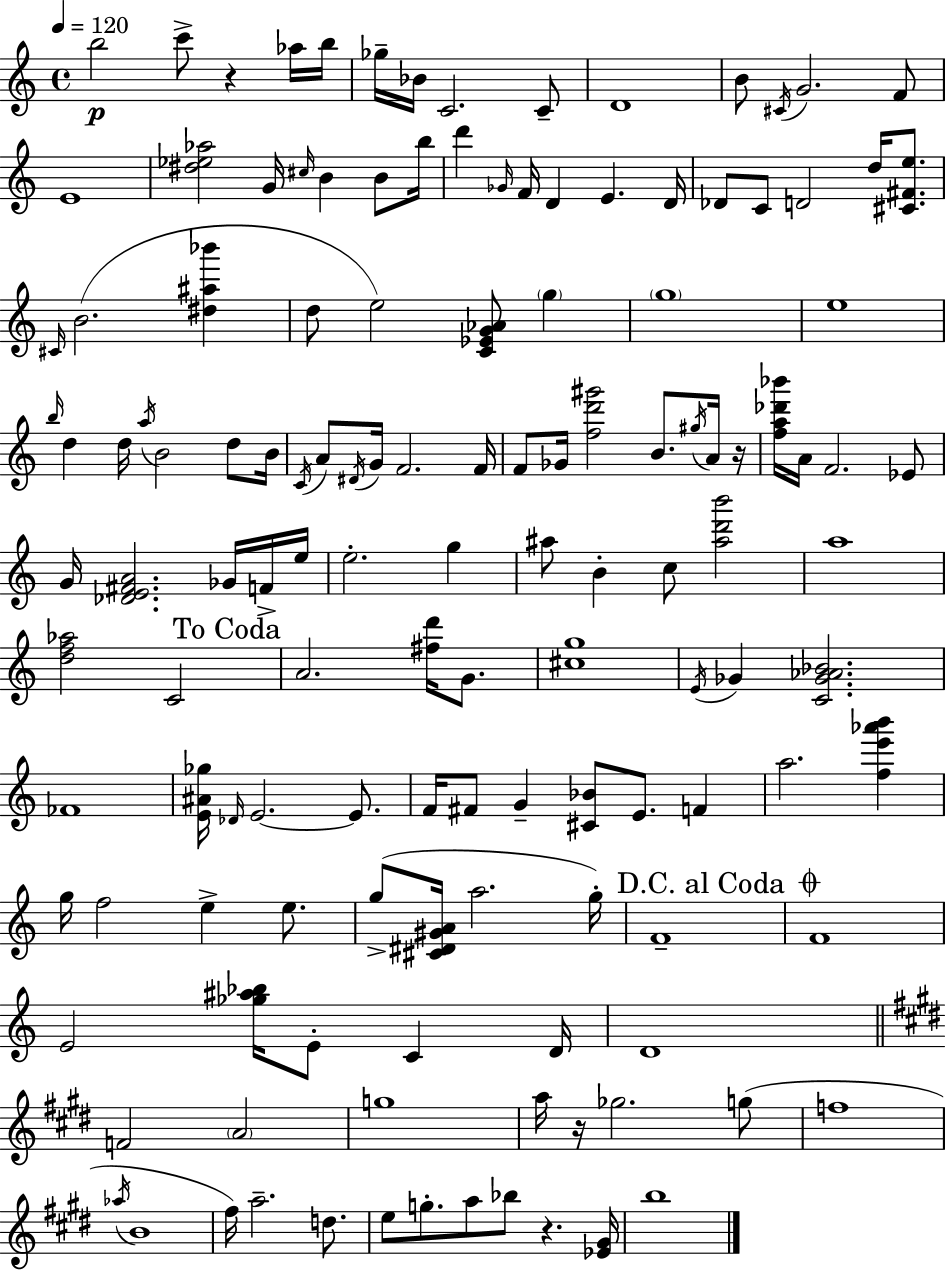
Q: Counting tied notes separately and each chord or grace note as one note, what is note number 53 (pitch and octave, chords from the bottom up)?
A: F4